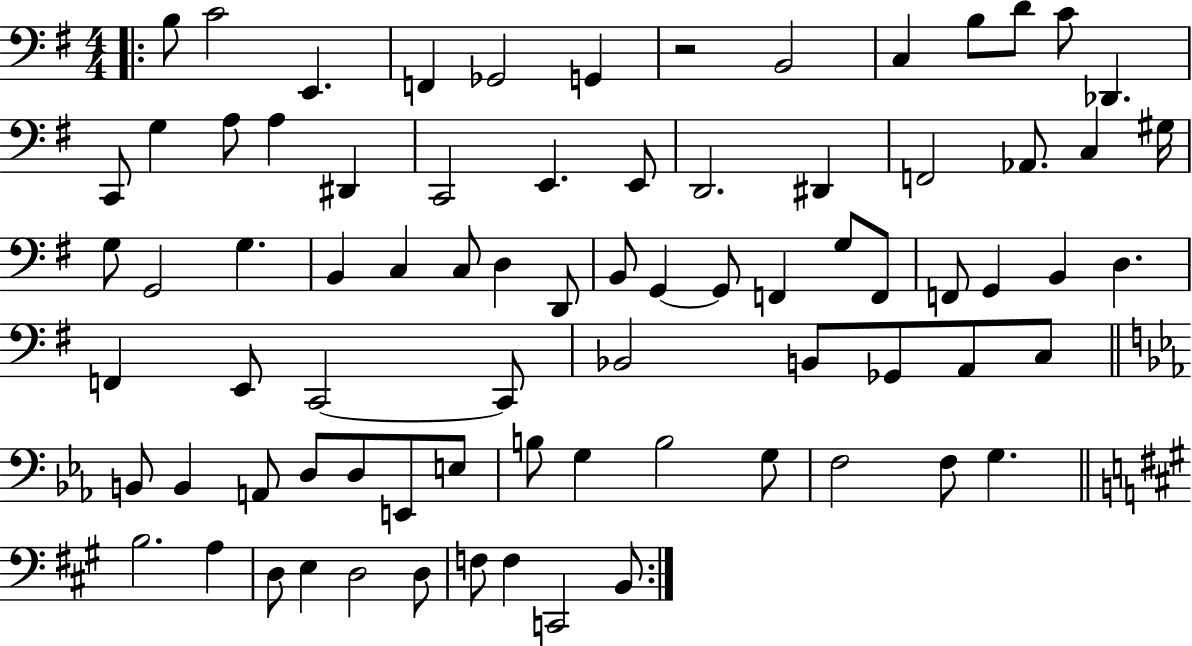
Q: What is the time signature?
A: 4/4